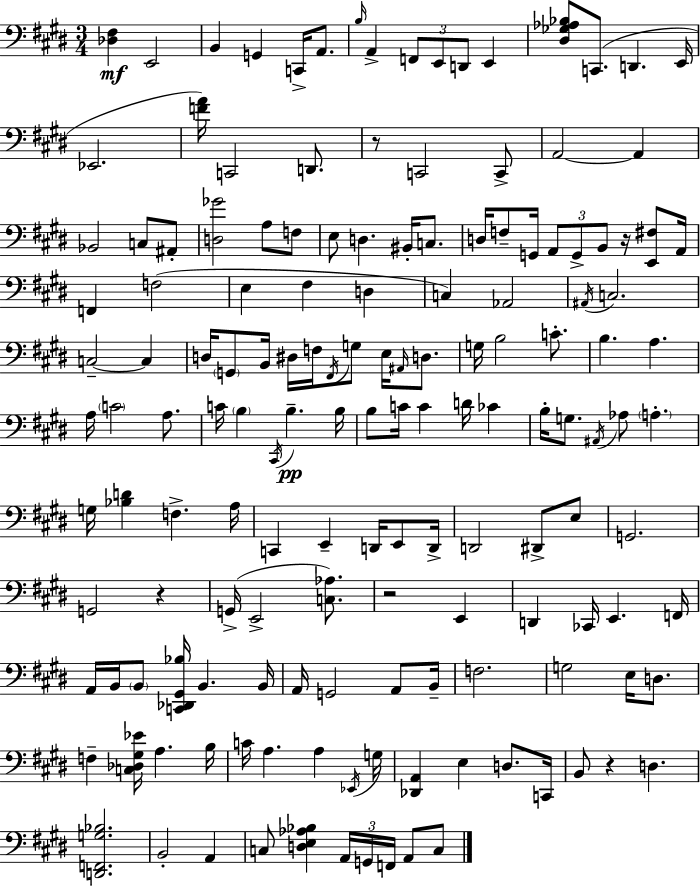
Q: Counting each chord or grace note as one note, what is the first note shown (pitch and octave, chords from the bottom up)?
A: [Db3,F#3]